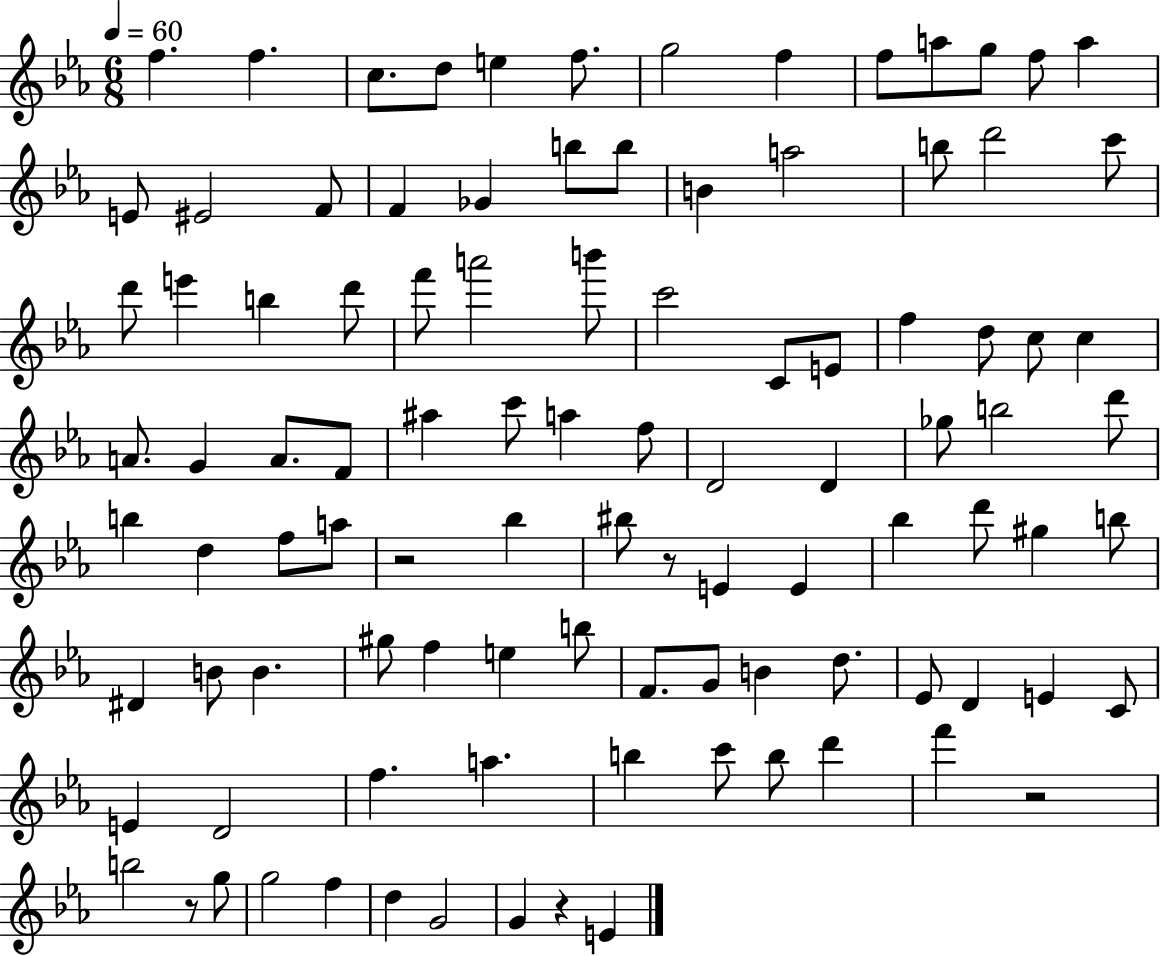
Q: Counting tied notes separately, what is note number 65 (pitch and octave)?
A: D#4